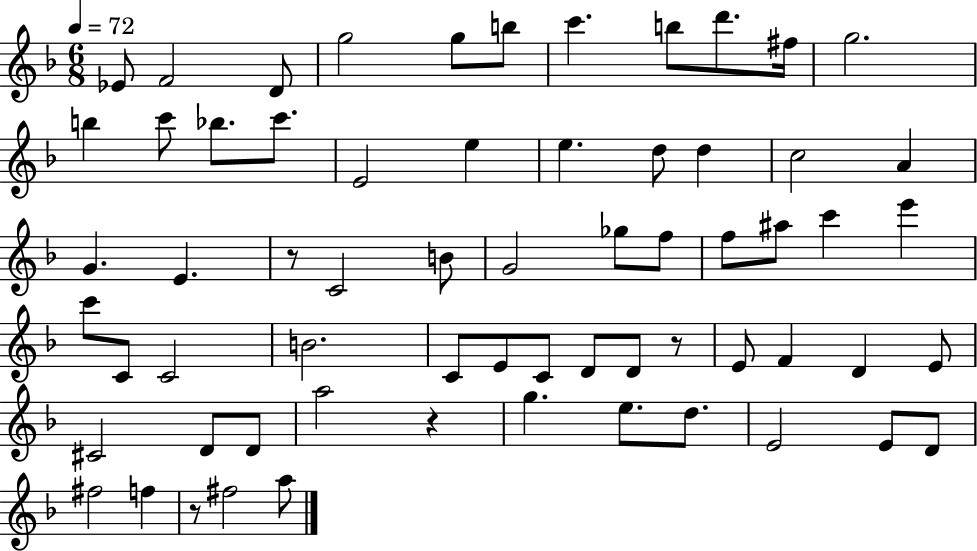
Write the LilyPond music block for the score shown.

{
  \clef treble
  \numericTimeSignature
  \time 6/8
  \key f \major
  \tempo 4 = 72
  ees'8 f'2 d'8 | g''2 g''8 b''8 | c'''4. b''8 d'''8. fis''16 | g''2. | \break b''4 c'''8 bes''8. c'''8. | e'2 e''4 | e''4. d''8 d''4 | c''2 a'4 | \break g'4. e'4. | r8 c'2 b'8 | g'2 ges''8 f''8 | f''8 ais''8 c'''4 e'''4 | \break c'''8 c'8 c'2 | b'2. | c'8 e'8 c'8 d'8 d'8 r8 | e'8 f'4 d'4 e'8 | \break cis'2 d'8 d'8 | a''2 r4 | g''4. e''8. d''8. | e'2 e'8 d'8 | \break fis''2 f''4 | r8 fis''2 a''8 | \bar "|."
}